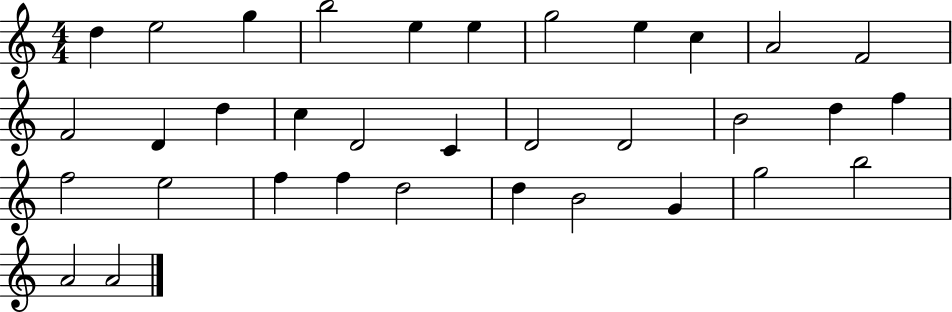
D5/q E5/h G5/q B5/h E5/q E5/q G5/h E5/q C5/q A4/h F4/h F4/h D4/q D5/q C5/q D4/h C4/q D4/h D4/h B4/h D5/q F5/q F5/h E5/h F5/q F5/q D5/h D5/q B4/h G4/q G5/h B5/h A4/h A4/h